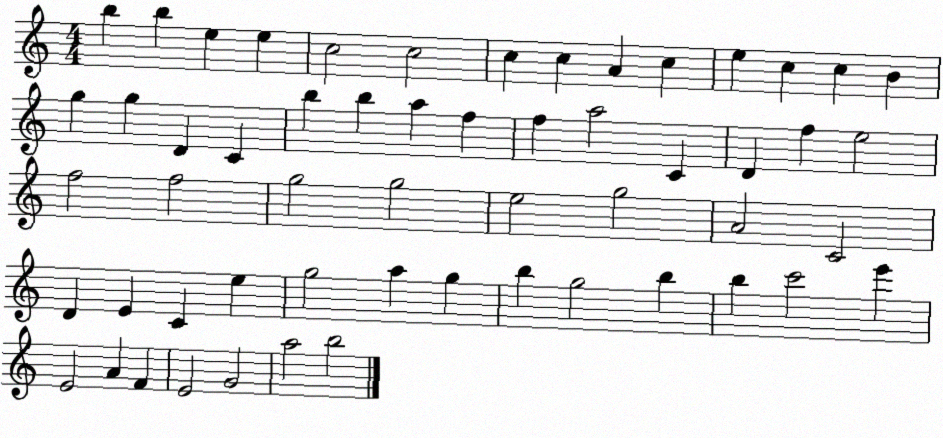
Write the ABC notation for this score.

X:1
T:
M:4/4
L:1/8
K:C
b2 b2 e2 e2 | c4 c4 | c2 c2 A2 c2 | e2 c2 c2 B2 |
g2 g2 D2 C2 | b2 b2 a2 f2 | f2 a4 C2 | D2 f2 e4 |
f4 f4 | g4 g4 | e4 g4 | A4 C4 |
D2 E2 C2 e2 | g4 a2 g2 | b2 g4 b2 | b2 c'4 e'2 |
E4 A2 F2 | E4 G4 | a4 b4 |]